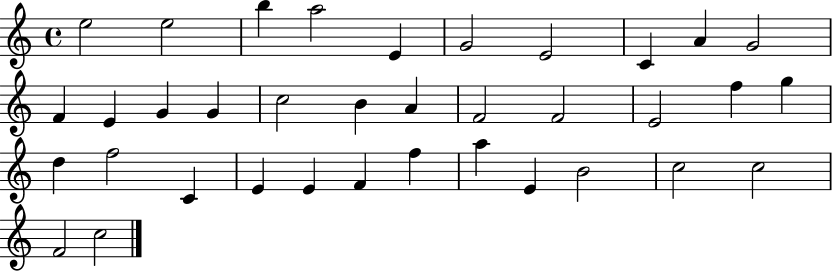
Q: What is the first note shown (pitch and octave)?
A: E5